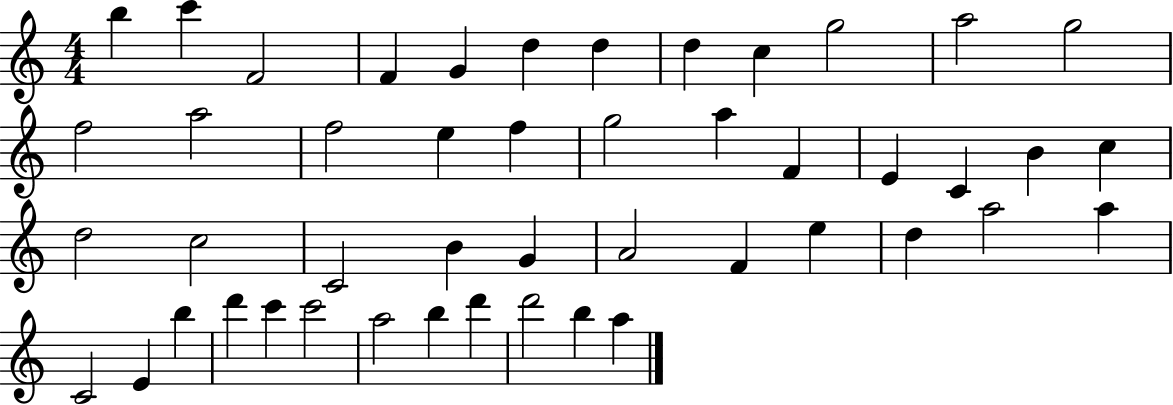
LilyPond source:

{
  \clef treble
  \numericTimeSignature
  \time 4/4
  \key c \major
  b''4 c'''4 f'2 | f'4 g'4 d''4 d''4 | d''4 c''4 g''2 | a''2 g''2 | \break f''2 a''2 | f''2 e''4 f''4 | g''2 a''4 f'4 | e'4 c'4 b'4 c''4 | \break d''2 c''2 | c'2 b'4 g'4 | a'2 f'4 e''4 | d''4 a''2 a''4 | \break c'2 e'4 b''4 | d'''4 c'''4 c'''2 | a''2 b''4 d'''4 | d'''2 b''4 a''4 | \break \bar "|."
}